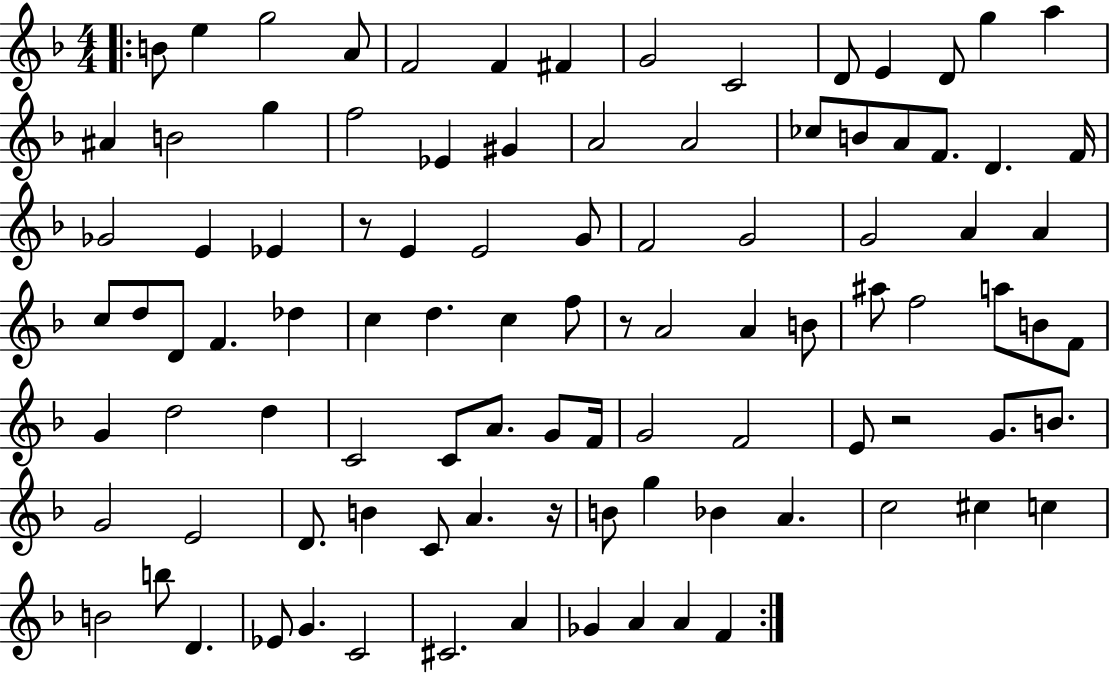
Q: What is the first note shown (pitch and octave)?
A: B4